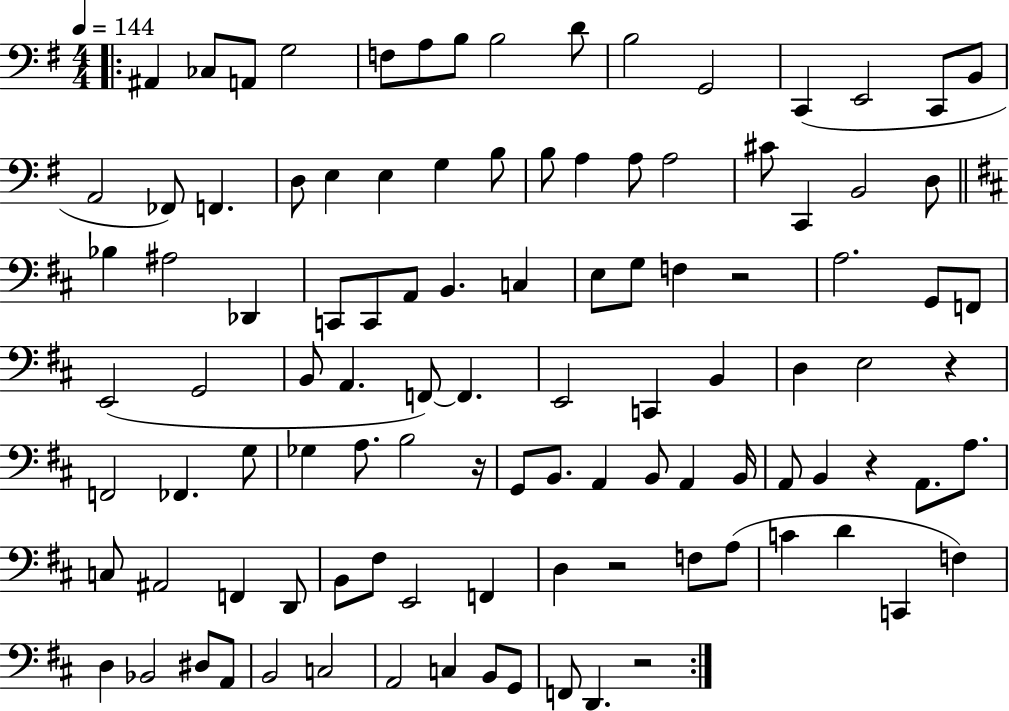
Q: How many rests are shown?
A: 6